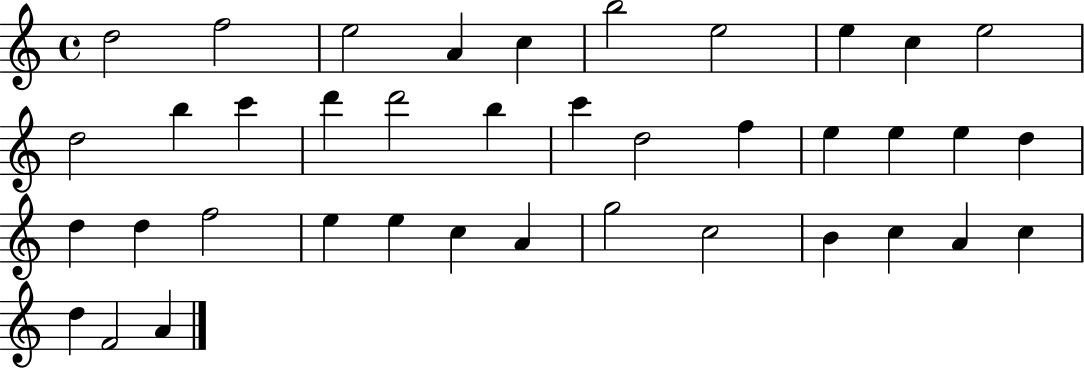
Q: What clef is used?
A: treble